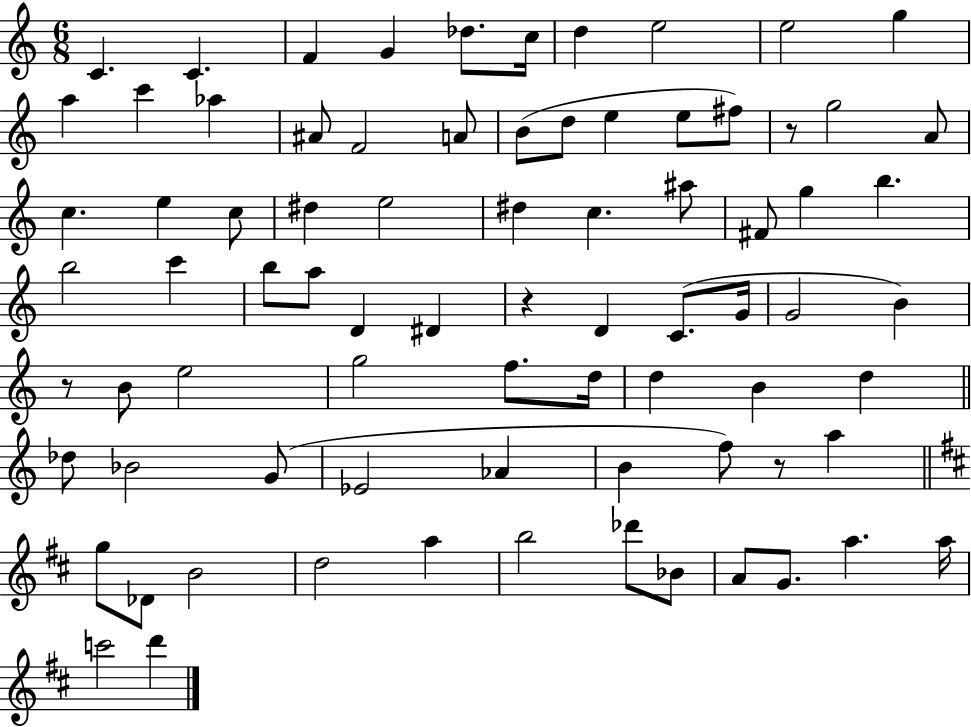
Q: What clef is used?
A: treble